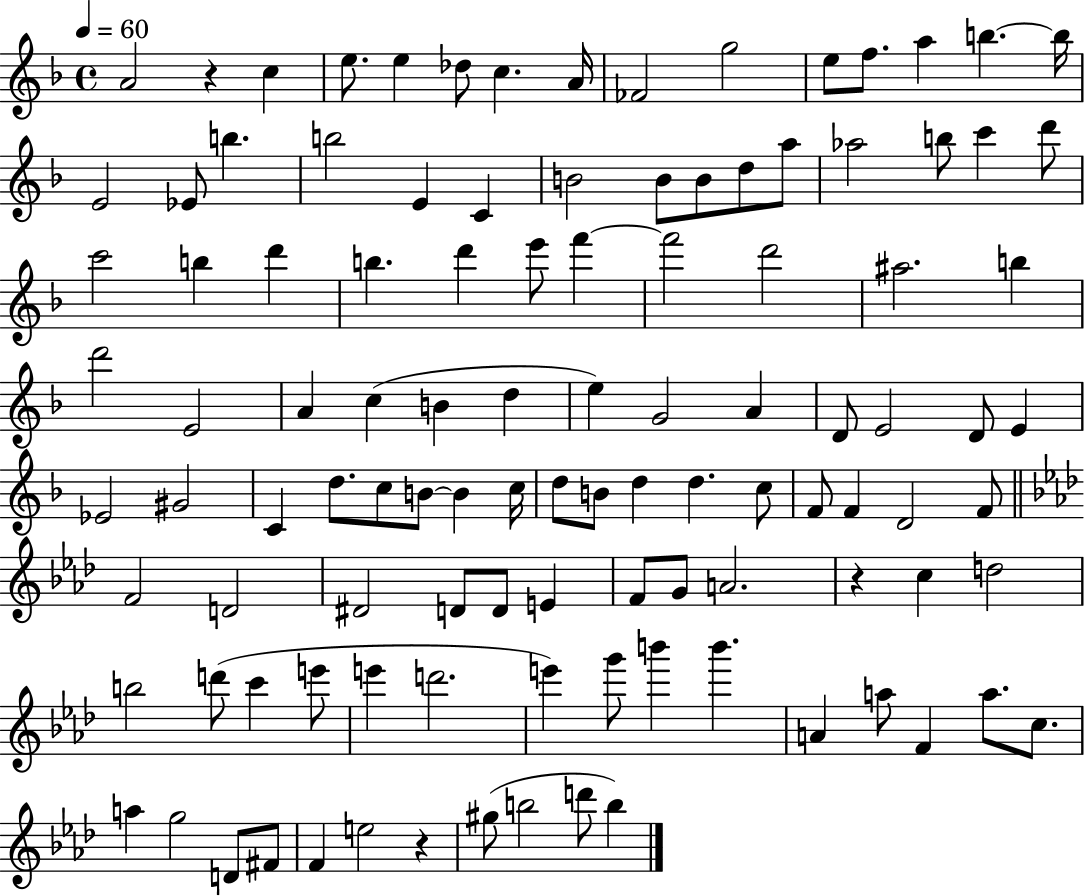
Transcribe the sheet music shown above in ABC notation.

X:1
T:
M:C
L:1/8
Q:1/4=60
K:F
A4 z2 c2 | e3/2 e2 _d c3 A/2 | _F4 g4 | e f3/2 a2 =b3- =b/2 |
E4 _E =b3 | =b4 E2 C2 | =B4 =B =B d a | _a4 =b c'2 d' |
c'4 =b2 d'2 | =b3 d'2 e' f'2- | f'4 d'4 | ^a6 =b2 |
d'4 E4 | A2 (c2 =B2 d2 | e2) G4 A2 | D E4 D E2 |
_E4 ^G4 | C2 d3/2 c =B- =B2 c/2 | d =B d2 d3 c | F F2 D4 F ||
K:Ab
F4 =D4 | ^D4 =D =D =E2 | F G =A6 | z2 c2 =d4 |
=b4 (=d' c'2 =e' | =e'2 =d'6 | =e'2) g' =b'2 =b'3 | =A2 =a F2 =a3/2 c3/2 |
=a2 g4 =D ^F | F2 =e4 z2 | (^g =b4 =d' =b2) |]